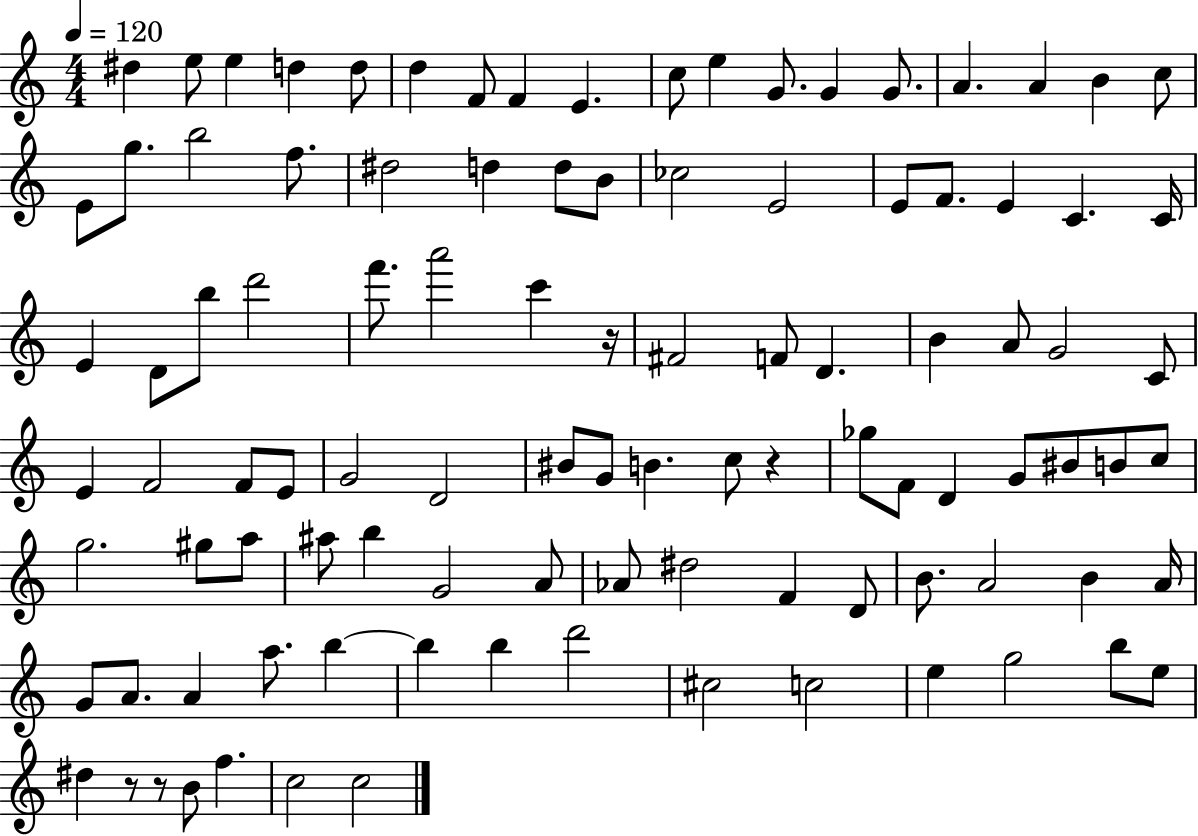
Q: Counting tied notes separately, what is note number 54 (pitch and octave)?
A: B#4